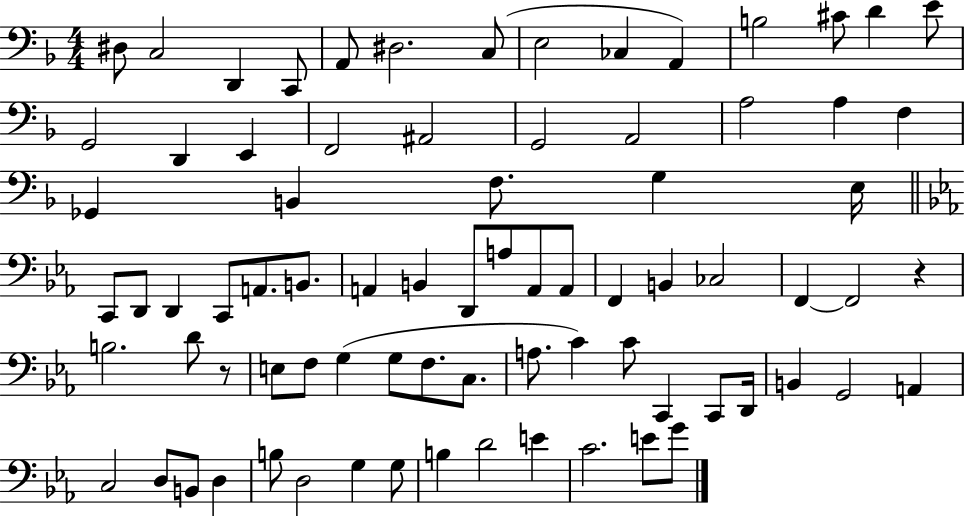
D#3/e C3/h D2/q C2/e A2/e D#3/h. C3/e E3/h Cb3/q A2/q B3/h C#4/e D4/q E4/e G2/h D2/q E2/q F2/h A#2/h G2/h A2/h A3/h A3/q F3/q Gb2/q B2/q F3/e. G3/q E3/s C2/e D2/e D2/q C2/e A2/e. B2/e. A2/q B2/q D2/e A3/e A2/e A2/e F2/q B2/q Cb3/h F2/q F2/h R/q B3/h. D4/e R/e E3/e F3/e G3/q G3/e F3/e. C3/e. A3/e. C4/q C4/e C2/q C2/e D2/s B2/q G2/h A2/q C3/h D3/e B2/e D3/q B3/e D3/h G3/q G3/e B3/q D4/h E4/q C4/h. E4/e G4/e